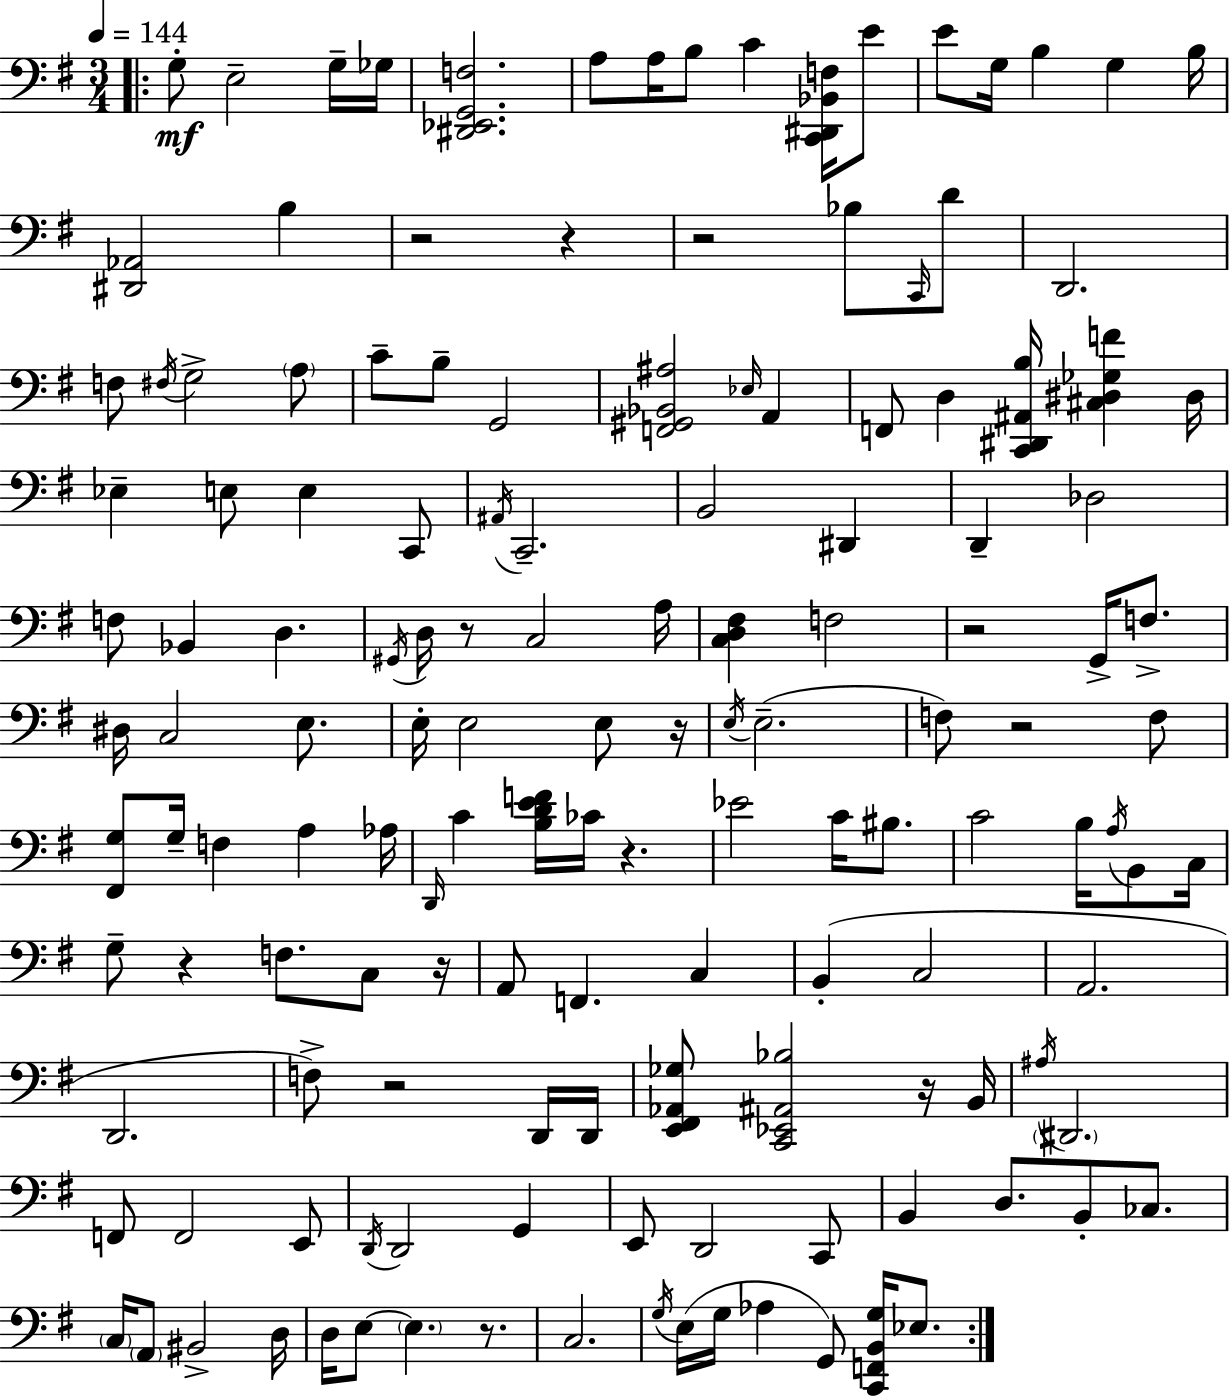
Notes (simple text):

G3/e E3/h G3/s Gb3/s [D#2,Eb2,G2,F3]/h. A3/e A3/s B3/e C4/q [C2,D#2,Bb2,F3]/s E4/e E4/e G3/s B3/q G3/q B3/s [D#2,Ab2]/h B3/q R/h R/q R/h Bb3/e {C2/s} D4/e D2/h. F3/e {F#3/s} G3/h A3/e C4/e B3/e G2/h [F2,G#2,Bb2,A#3]/h {Eb3/s} A2/q F2/e D3/q [C2,D#2,A#2,B3]/s [C#3,D#3,Gb3,F4]/q D#3/s Eb3/q E3/e E3/q C2/e {A#2/s} C2/h. B2/h D#2/q D2/q Db3/h F3/e Bb2/q D3/q. {G#2/s} D3/s R/e C3/h A3/s [C3,D3,F#3]/q F3/h R/h G2/s F3/e. D#3/s C3/h E3/e. E3/s E3/h E3/e R/s {E3/s} E3/h. F3/e R/h F3/e [F#2,G3]/e G3/s F3/q A3/q Ab3/s {D2/s} C4/q [B3,D4,E4,F4]/s Cb4/s R/q. Eb4/h C4/s B#3/e. C4/h B3/s {A3/s} B2/e C3/s G3/e R/q F3/e. C3/e R/s A2/e F2/q. C3/q B2/q C3/h A2/h. D2/h. F3/e R/h D2/s D2/s [E2,F#2,Ab2,Gb3]/e [C2,Eb2,A#2,Bb3]/h R/s B2/s {A#3/s} D#2/h. F2/e F2/h E2/e {D2/s} D2/h G2/q E2/e D2/h C2/e B2/q D3/e. B2/e Cb3/e. C3/s A2/e B#2/h D3/s D3/s E3/e E3/q. R/e. C3/h. {G3/s} E3/s G3/s Ab3/q G2/e [C2,F2,B2,G3]/s Eb3/e.